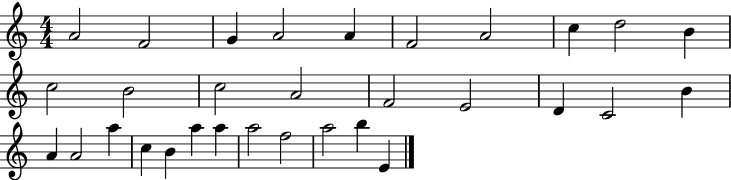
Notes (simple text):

A4/h F4/h G4/q A4/h A4/q F4/h A4/h C5/q D5/h B4/q C5/h B4/h C5/h A4/h F4/h E4/h D4/q C4/h B4/q A4/q A4/h A5/q C5/q B4/q A5/q A5/q A5/h F5/h A5/h B5/q E4/q